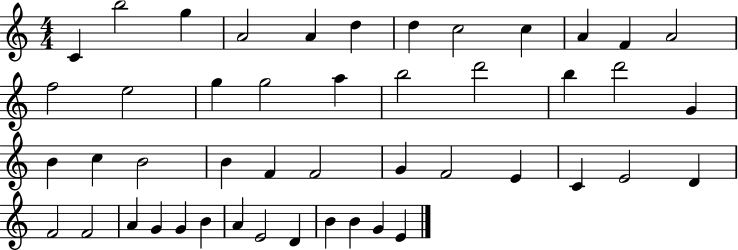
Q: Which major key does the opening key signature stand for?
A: C major